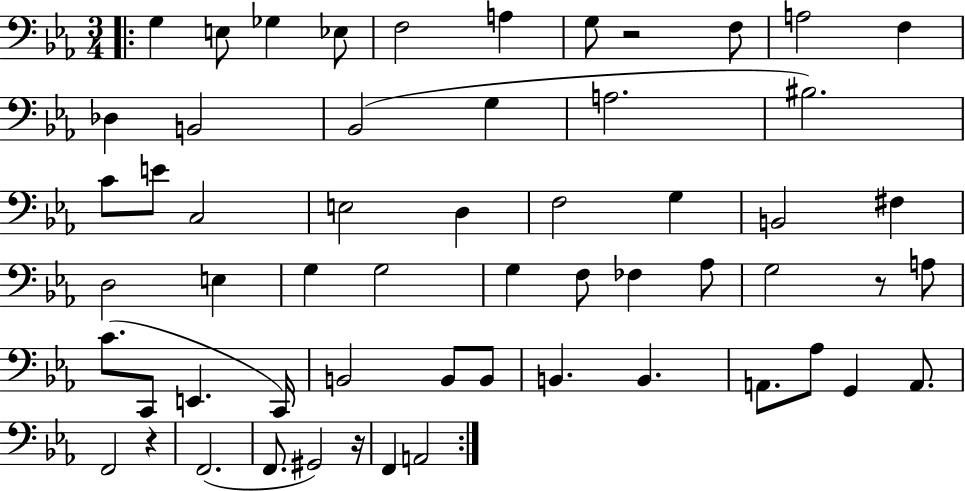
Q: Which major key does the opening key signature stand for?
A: Eb major